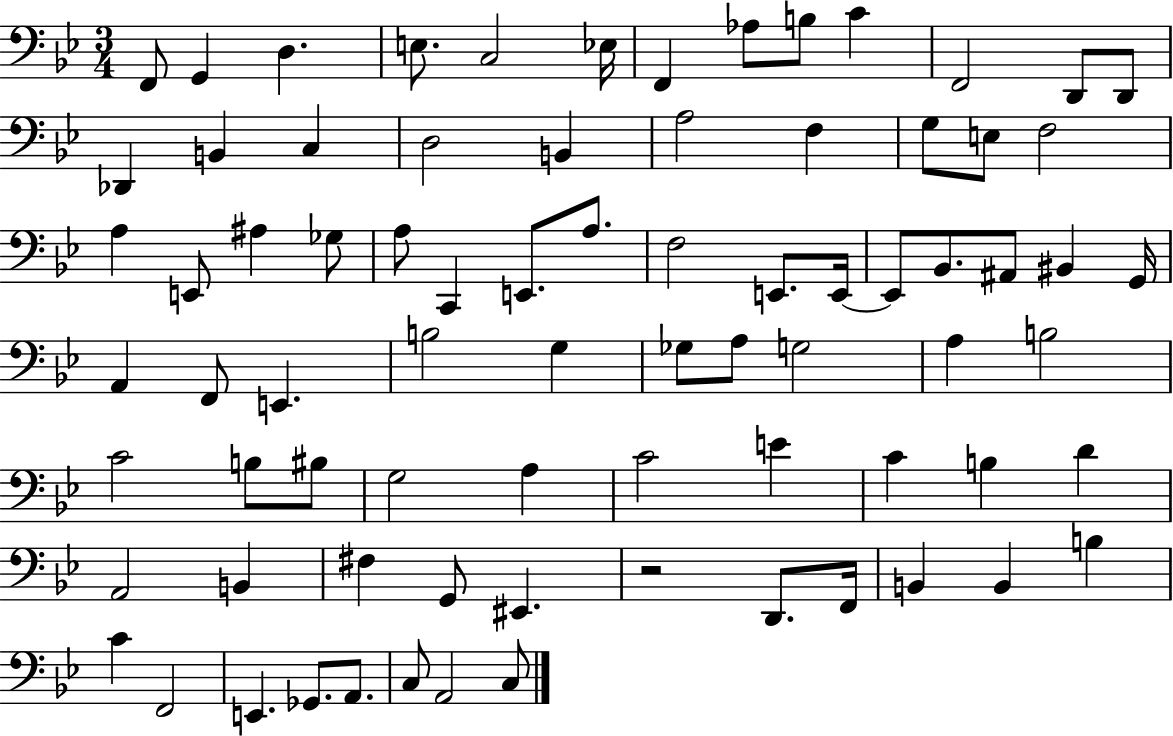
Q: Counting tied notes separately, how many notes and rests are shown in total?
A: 78